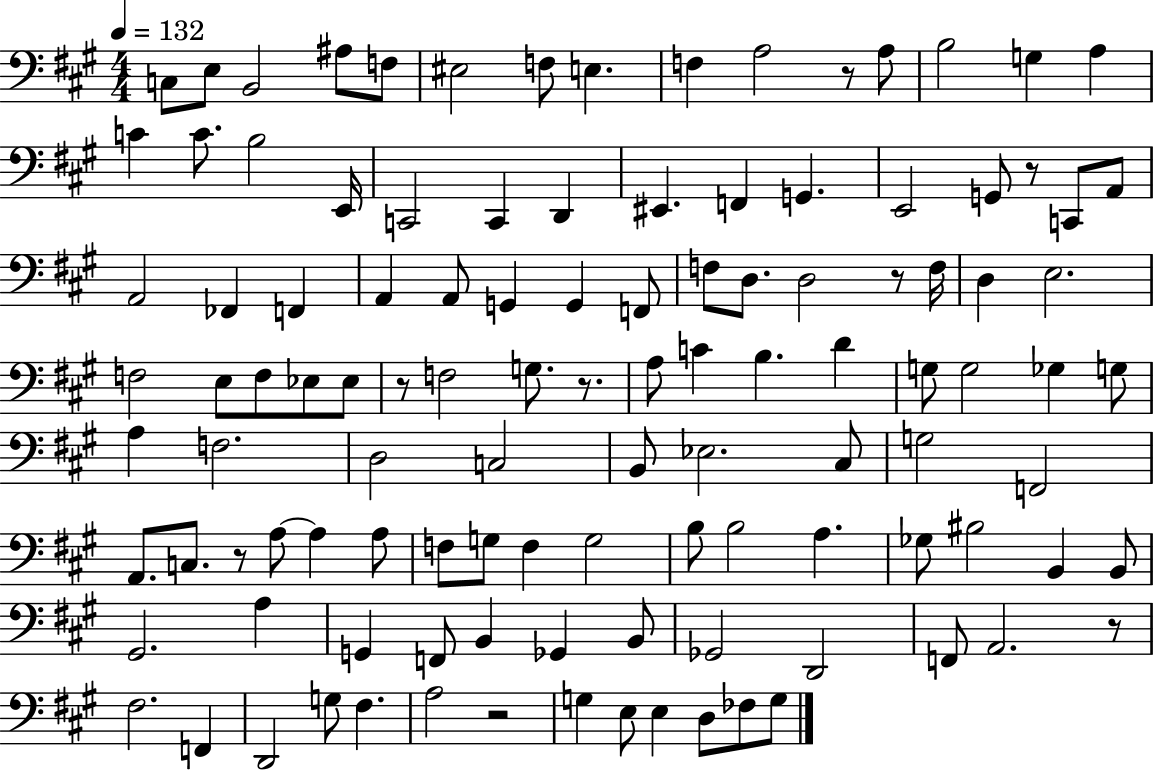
X:1
T:
M:4/4
L:1/8
Q:1/4=132
K:A clef=bass
=C, E, B,,4 ^A, =F, | ^E,4 =F, =E,3 | =F,2 A,4 z A, | B,4 =G,2 A,2 |
=C2 =C3/2 B,4 E,,/2 | =C,,4 =C,,2 D,,2 | ^E,,3 =F,,2 =G,,3 | E,,4 =G,, z =C,, A,, |
A,,4 _F,,2 =F,,2 | A,,2 A,, =G,,2 =G,,2 =F,, | =F, D,3/2 D,4 z =F,/2 | D,2 E,6 |
=F,4 E, =F, _E, _E, | z =F,4 =G,3/2 z3/2 | A, =C2 B,3 D2 | =G, =G,4 _G,2 =G, |
A,2 =F,6 | D,4 =C,4 | B,, _E,6 C, | =G,4 =F,,4 |
A,,3/2 =C,3/2 z A,- A,2 A, | =F, =G, =F,2 =G,4 | B, B,4 A,3 | _G, ^B,4 =B,,2 =B,, |
G,,6 A,2 | =G,,2 =F,, B,,2 _G,,2 B,, | _G,,4 D,,4 | =F,, A,,6 z |
F,6 =F,,2 | D,,4 =G, F,3 | A,4 z4 | =G,2 E, E,2 D, _F, =G, |]